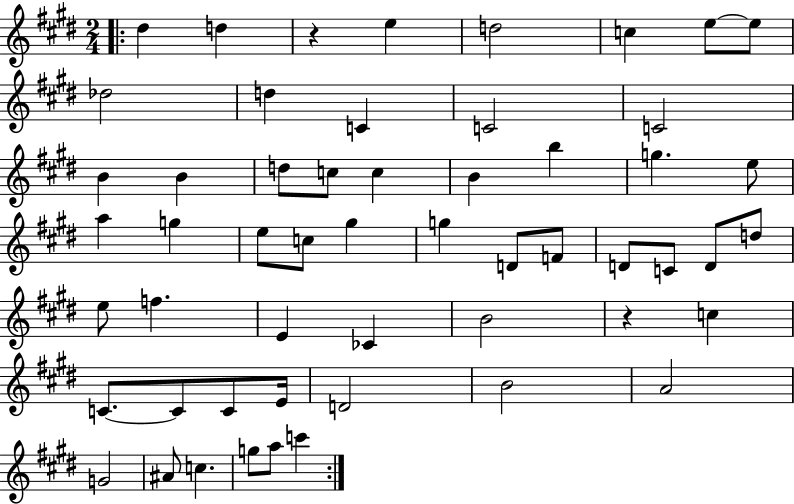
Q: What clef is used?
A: treble